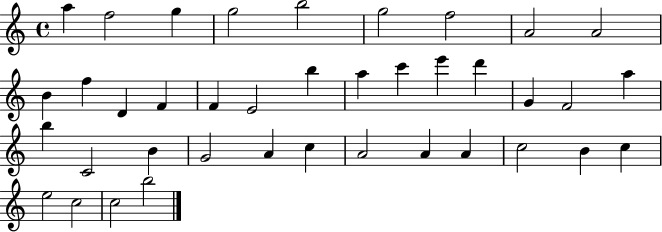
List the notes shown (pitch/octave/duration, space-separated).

A5/q F5/h G5/q G5/h B5/h G5/h F5/h A4/h A4/h B4/q F5/q D4/q F4/q F4/q E4/h B5/q A5/q C6/q E6/q D6/q G4/q F4/h A5/q B5/q C4/h B4/q G4/h A4/q C5/q A4/h A4/q A4/q C5/h B4/q C5/q E5/h C5/h C5/h B5/h